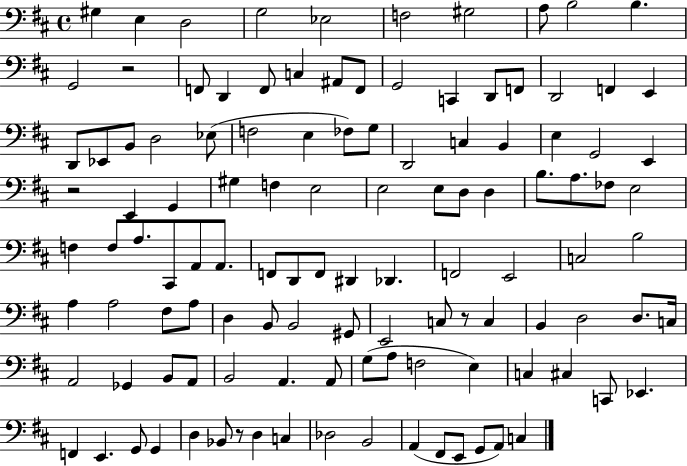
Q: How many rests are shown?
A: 4